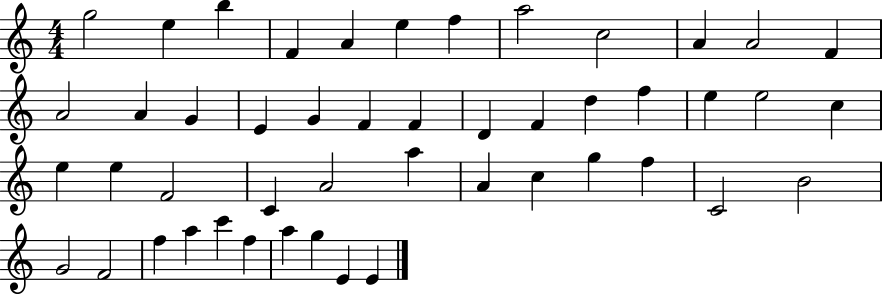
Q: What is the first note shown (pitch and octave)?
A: G5